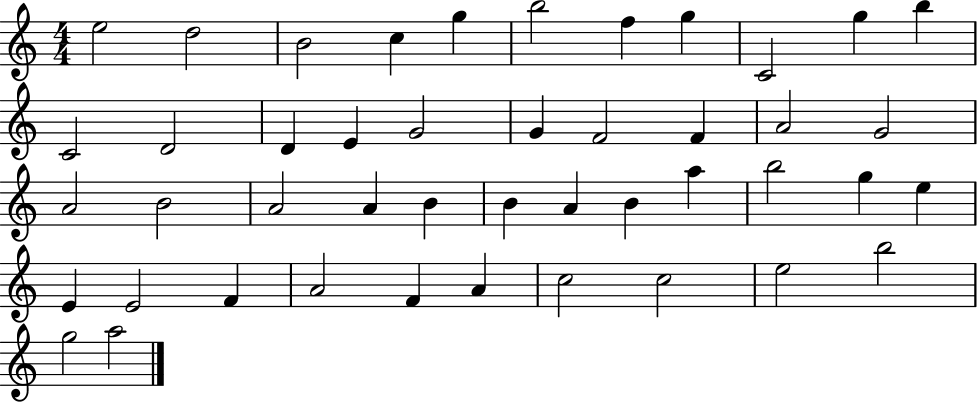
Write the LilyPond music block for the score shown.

{
  \clef treble
  \numericTimeSignature
  \time 4/4
  \key c \major
  e''2 d''2 | b'2 c''4 g''4 | b''2 f''4 g''4 | c'2 g''4 b''4 | \break c'2 d'2 | d'4 e'4 g'2 | g'4 f'2 f'4 | a'2 g'2 | \break a'2 b'2 | a'2 a'4 b'4 | b'4 a'4 b'4 a''4 | b''2 g''4 e''4 | \break e'4 e'2 f'4 | a'2 f'4 a'4 | c''2 c''2 | e''2 b''2 | \break g''2 a''2 | \bar "|."
}